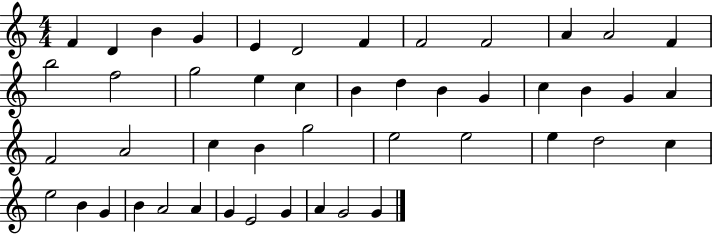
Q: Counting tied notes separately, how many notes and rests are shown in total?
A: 47